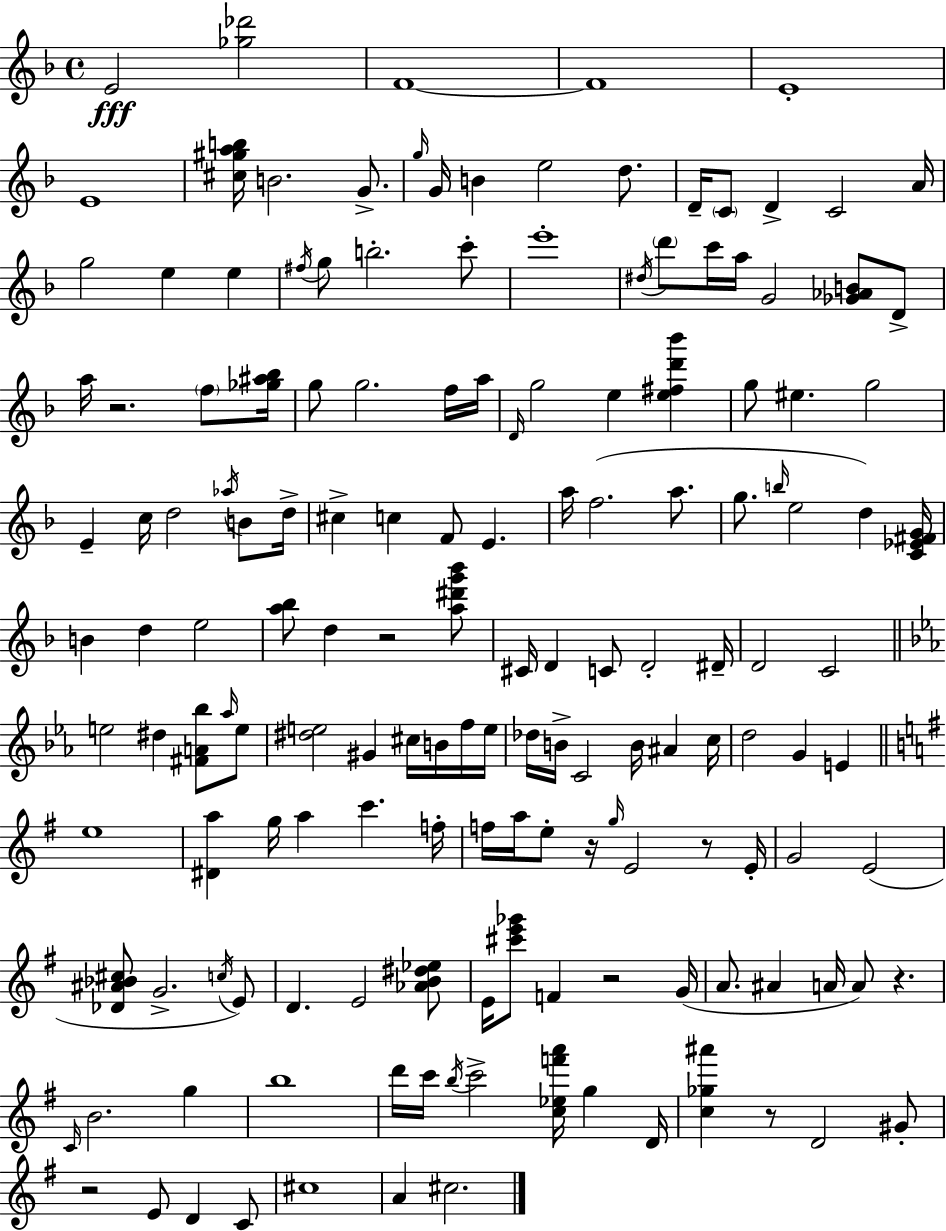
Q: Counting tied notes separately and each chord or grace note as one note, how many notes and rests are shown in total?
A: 156